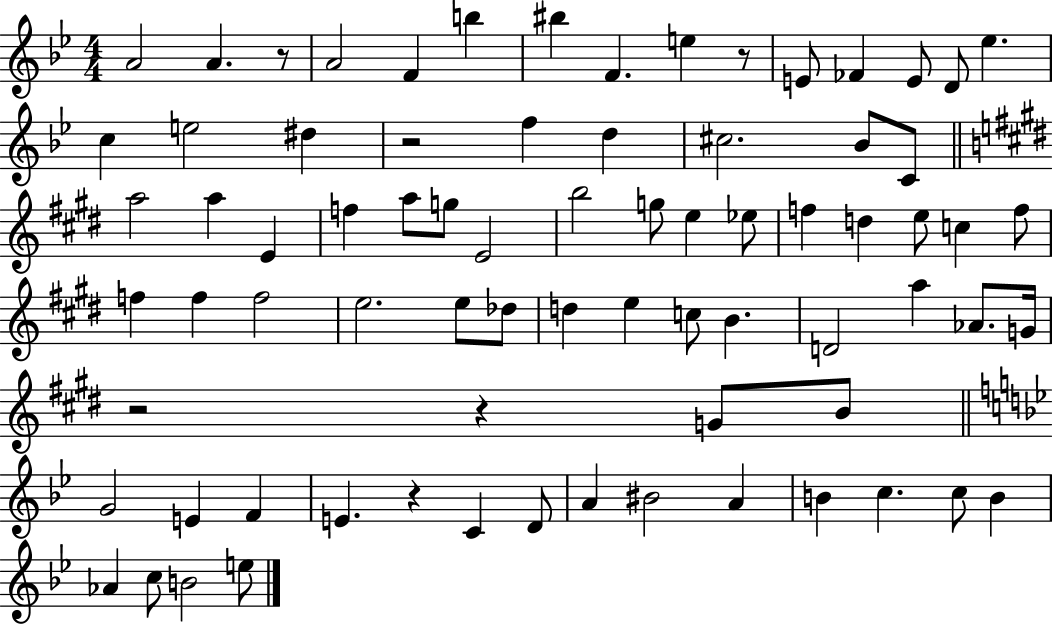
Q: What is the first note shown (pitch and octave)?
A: A4